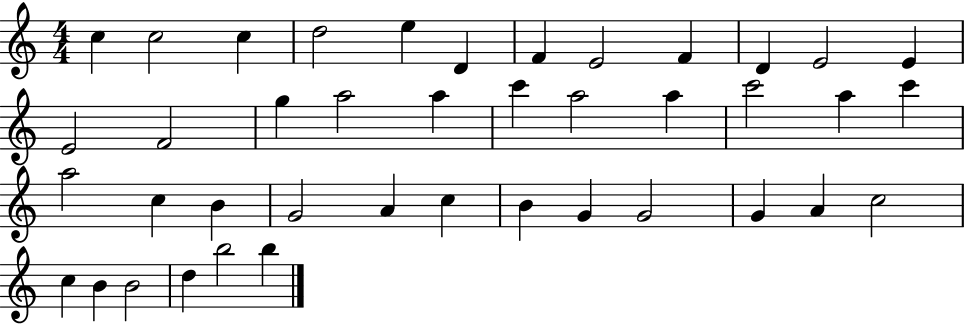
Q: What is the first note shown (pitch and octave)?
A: C5